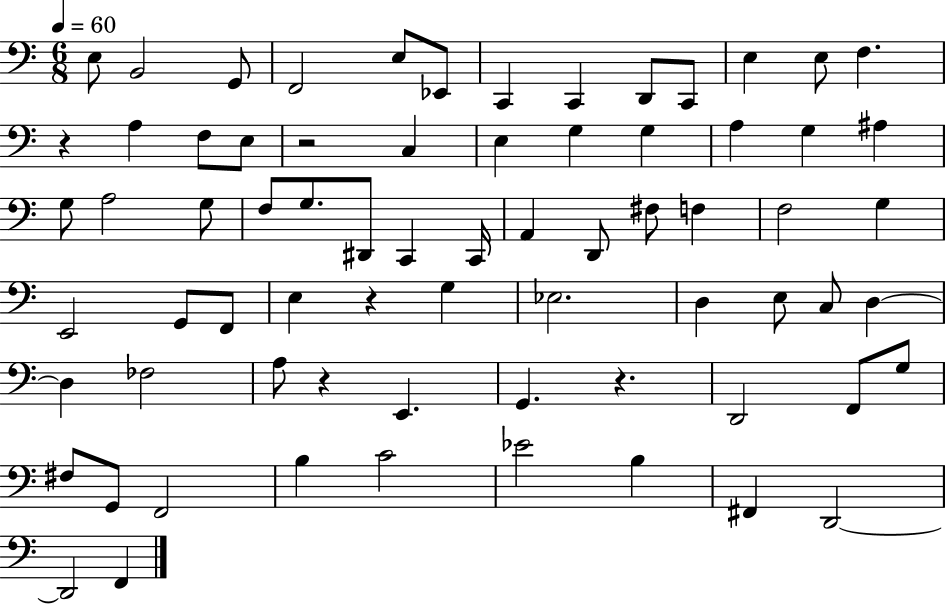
E3/e B2/h G2/e F2/h E3/e Eb2/e C2/q C2/q D2/e C2/e E3/q E3/e F3/q. R/q A3/q F3/e E3/e R/h C3/q E3/q G3/q G3/q A3/q G3/q A#3/q G3/e A3/h G3/e F3/e G3/e. D#2/e C2/q C2/s A2/q D2/e F#3/e F3/q F3/h G3/q E2/h G2/e F2/e E3/q R/q G3/q Eb3/h. D3/q E3/e C3/e D3/q D3/q Fb3/h A3/e R/q E2/q. G2/q. R/q. D2/h F2/e G3/e F#3/e G2/e F2/h B3/q C4/h Eb4/h B3/q F#2/q D2/h D2/h F2/q